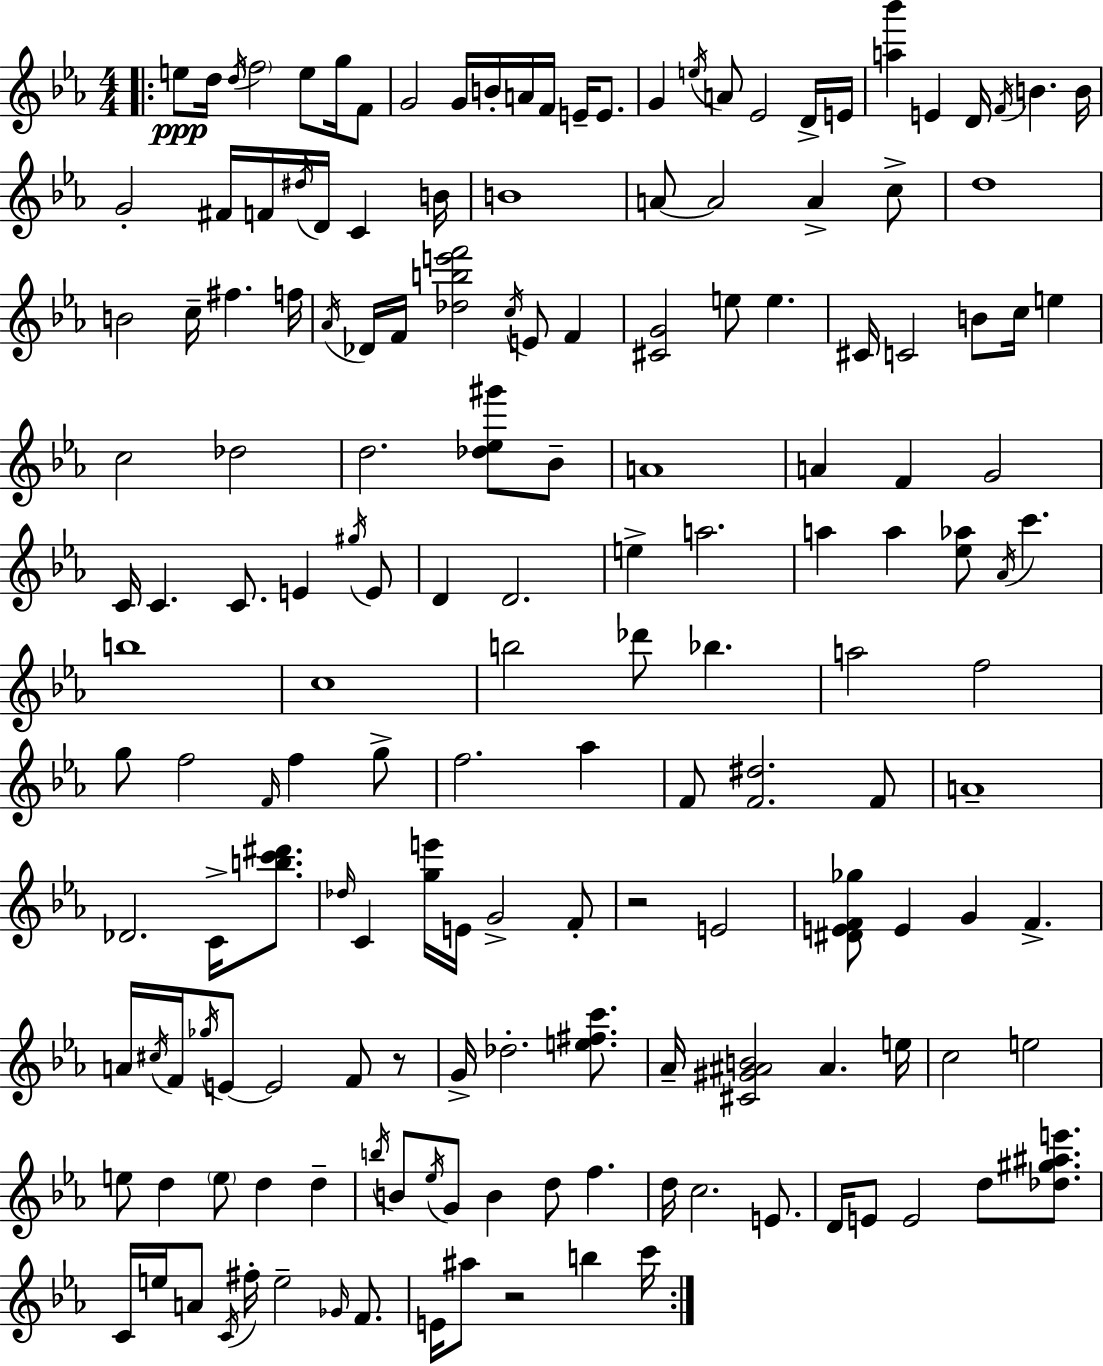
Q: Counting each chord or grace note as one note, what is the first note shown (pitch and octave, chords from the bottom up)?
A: E5